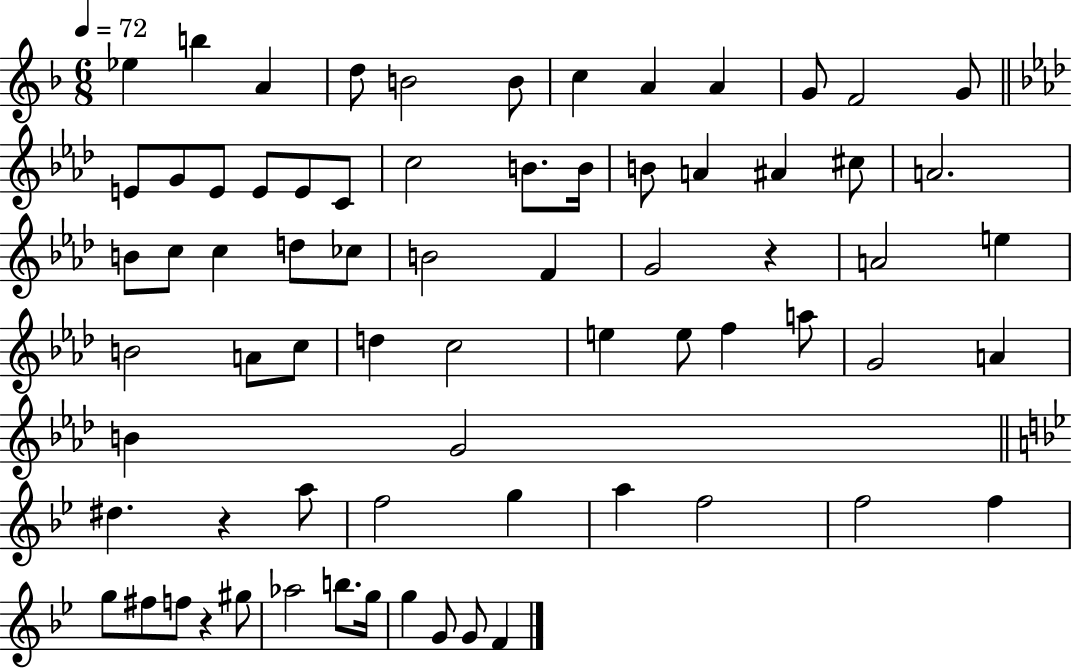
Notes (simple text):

Eb5/q B5/q A4/q D5/e B4/h B4/e C5/q A4/q A4/q G4/e F4/h G4/e E4/e G4/e E4/e E4/e E4/e C4/e C5/h B4/e. B4/s B4/e A4/q A#4/q C#5/e A4/h. B4/e C5/e C5/q D5/e Cb5/e B4/h F4/q G4/h R/q A4/h E5/q B4/h A4/e C5/e D5/q C5/h E5/q E5/e F5/q A5/e G4/h A4/q B4/q G4/h D#5/q. R/q A5/e F5/h G5/q A5/q F5/h F5/h F5/q G5/e F#5/e F5/e R/q G#5/e Ab5/h B5/e. G5/s G5/q G4/e G4/e F4/q